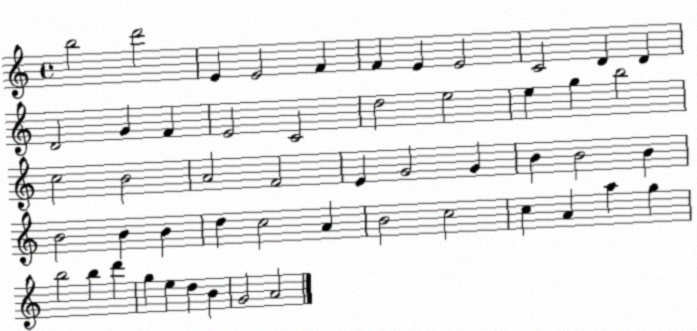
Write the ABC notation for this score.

X:1
T:
M:C
L:1/8
K:C
b4 d'4 | E2 E4 F2 | F2 E2 E4 | C4 D2 D2 |
D4 G2 F2 | E4 C4 | d4 e4 | e2 g2 b4 |
c4 B4 | A4 F4 | E2 G4 G2 | B2 B4 B2 |
B4 B2 B2 | d2 c4 A2 | B4 c4 | c2 A2 a2 g2 |
b4 b2 d'2 | g2 e2 d2 B2 | G4 A4 |]